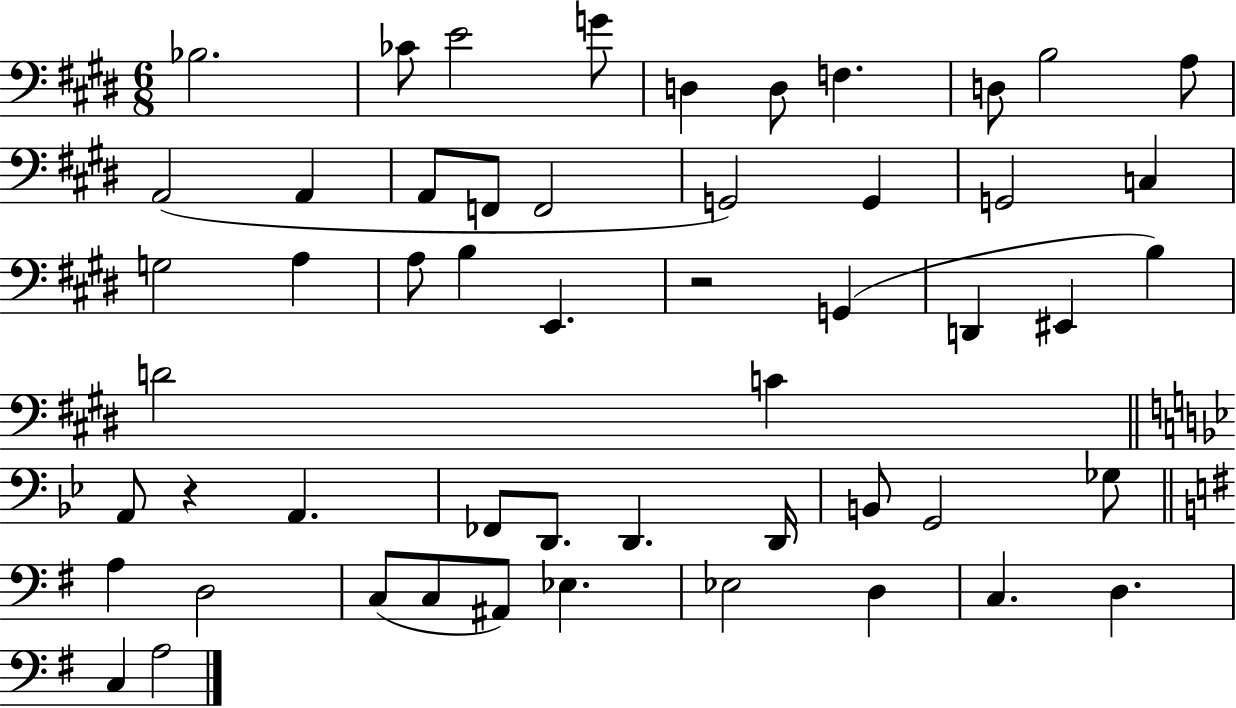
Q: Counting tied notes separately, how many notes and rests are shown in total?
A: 53